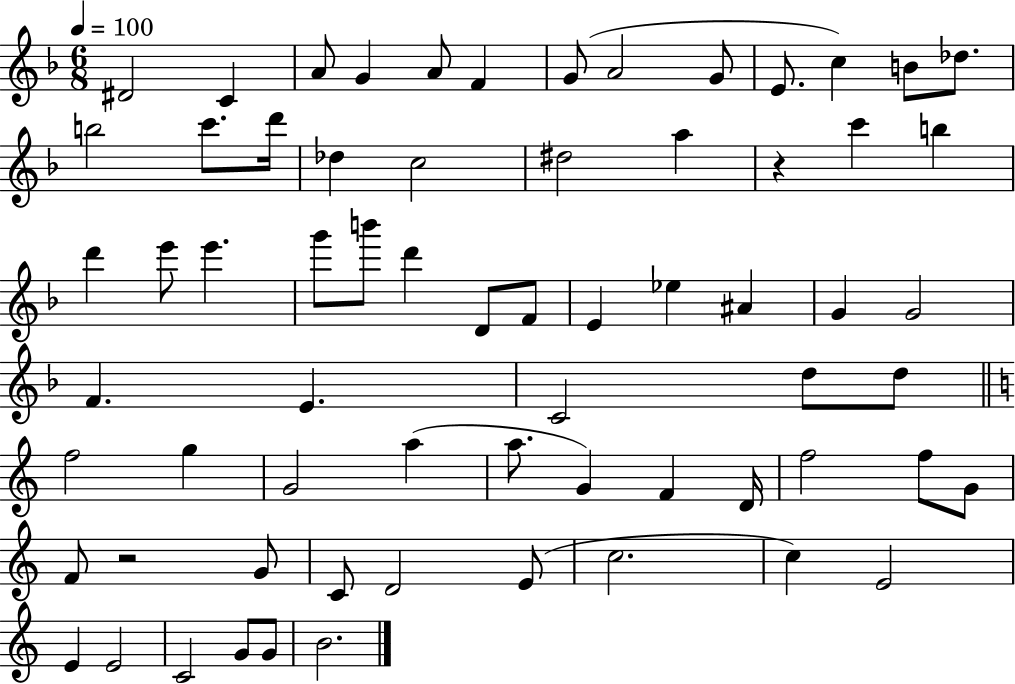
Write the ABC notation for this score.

X:1
T:
M:6/8
L:1/8
Q:1/4=100
K:F
^D4 C2 | A G2 A F2 | (G A4 G | E3/2 c2) =B _d3/2 |
=b4 c'3/2 d'/2 | _d2 c4 | ^d4 a2 | z2 c'2 =b2 |
d'2 e' e'3 | g' =b' d'2 D F | E2 _e2 ^A2 | G2 G4 |
F3 E3 | C4 d d ||
K:C
f4 g2 | G4 (a2 | a3/2 G2) F2 D/2 | f4 f G |
F z4 G | C D4 (E | c6 | c2) E4 |
E2 E4 | C4 G G | B6 |]